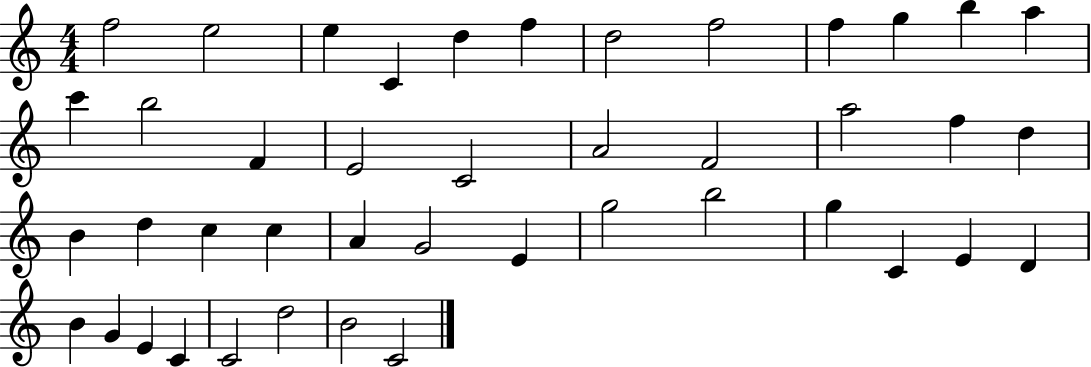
F5/h E5/h E5/q C4/q D5/q F5/q D5/h F5/h F5/q G5/q B5/q A5/q C6/q B5/h F4/q E4/h C4/h A4/h F4/h A5/h F5/q D5/q B4/q D5/q C5/q C5/q A4/q G4/h E4/q G5/h B5/h G5/q C4/q E4/q D4/q B4/q G4/q E4/q C4/q C4/h D5/h B4/h C4/h